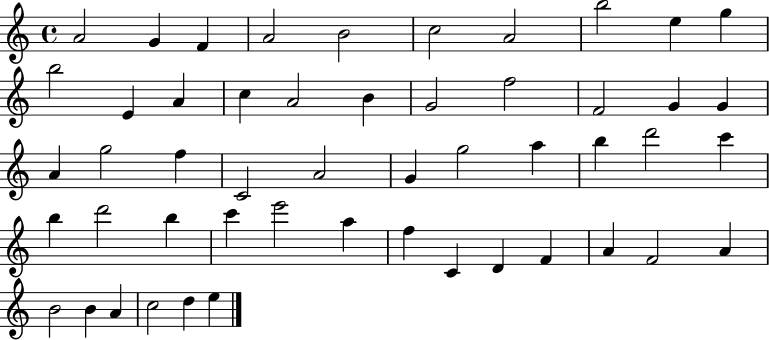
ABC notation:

X:1
T:
M:C
L:1/8
K:C
A4 G2 F2 | A4 B4 | c4 A4 | b4 e2 g2 |
b4 E2 A2 | c2 A4 B2 | G4 f4 | F4 G2 G2 |
A2 g4 f2 | C4 A4 | G2 g4 a2 | b2 d'4 c'2 |
b2 d'4 b2 | c'2 e'4 a2 | f2 C2 D2 F2 | A2 F4 A2 |
B4 B2 A2 | c4 d2 e2 |]